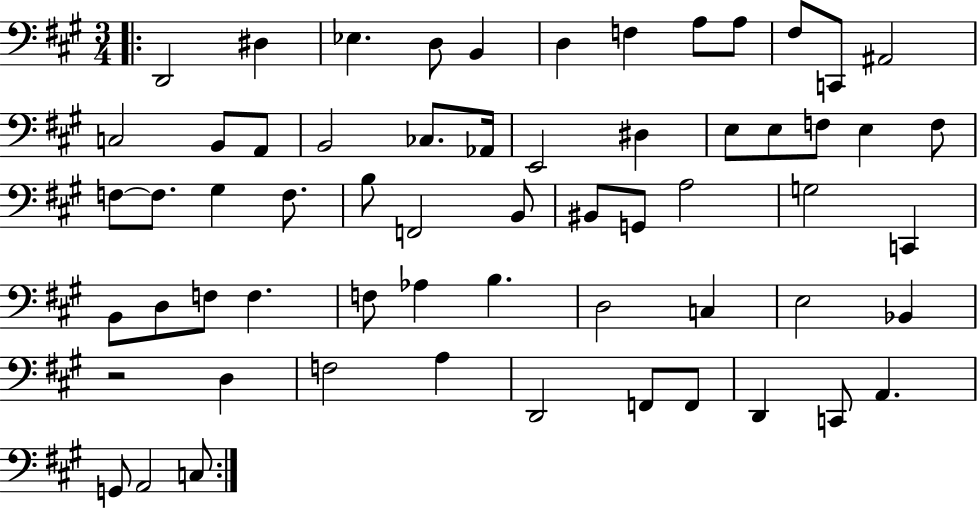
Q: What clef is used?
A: bass